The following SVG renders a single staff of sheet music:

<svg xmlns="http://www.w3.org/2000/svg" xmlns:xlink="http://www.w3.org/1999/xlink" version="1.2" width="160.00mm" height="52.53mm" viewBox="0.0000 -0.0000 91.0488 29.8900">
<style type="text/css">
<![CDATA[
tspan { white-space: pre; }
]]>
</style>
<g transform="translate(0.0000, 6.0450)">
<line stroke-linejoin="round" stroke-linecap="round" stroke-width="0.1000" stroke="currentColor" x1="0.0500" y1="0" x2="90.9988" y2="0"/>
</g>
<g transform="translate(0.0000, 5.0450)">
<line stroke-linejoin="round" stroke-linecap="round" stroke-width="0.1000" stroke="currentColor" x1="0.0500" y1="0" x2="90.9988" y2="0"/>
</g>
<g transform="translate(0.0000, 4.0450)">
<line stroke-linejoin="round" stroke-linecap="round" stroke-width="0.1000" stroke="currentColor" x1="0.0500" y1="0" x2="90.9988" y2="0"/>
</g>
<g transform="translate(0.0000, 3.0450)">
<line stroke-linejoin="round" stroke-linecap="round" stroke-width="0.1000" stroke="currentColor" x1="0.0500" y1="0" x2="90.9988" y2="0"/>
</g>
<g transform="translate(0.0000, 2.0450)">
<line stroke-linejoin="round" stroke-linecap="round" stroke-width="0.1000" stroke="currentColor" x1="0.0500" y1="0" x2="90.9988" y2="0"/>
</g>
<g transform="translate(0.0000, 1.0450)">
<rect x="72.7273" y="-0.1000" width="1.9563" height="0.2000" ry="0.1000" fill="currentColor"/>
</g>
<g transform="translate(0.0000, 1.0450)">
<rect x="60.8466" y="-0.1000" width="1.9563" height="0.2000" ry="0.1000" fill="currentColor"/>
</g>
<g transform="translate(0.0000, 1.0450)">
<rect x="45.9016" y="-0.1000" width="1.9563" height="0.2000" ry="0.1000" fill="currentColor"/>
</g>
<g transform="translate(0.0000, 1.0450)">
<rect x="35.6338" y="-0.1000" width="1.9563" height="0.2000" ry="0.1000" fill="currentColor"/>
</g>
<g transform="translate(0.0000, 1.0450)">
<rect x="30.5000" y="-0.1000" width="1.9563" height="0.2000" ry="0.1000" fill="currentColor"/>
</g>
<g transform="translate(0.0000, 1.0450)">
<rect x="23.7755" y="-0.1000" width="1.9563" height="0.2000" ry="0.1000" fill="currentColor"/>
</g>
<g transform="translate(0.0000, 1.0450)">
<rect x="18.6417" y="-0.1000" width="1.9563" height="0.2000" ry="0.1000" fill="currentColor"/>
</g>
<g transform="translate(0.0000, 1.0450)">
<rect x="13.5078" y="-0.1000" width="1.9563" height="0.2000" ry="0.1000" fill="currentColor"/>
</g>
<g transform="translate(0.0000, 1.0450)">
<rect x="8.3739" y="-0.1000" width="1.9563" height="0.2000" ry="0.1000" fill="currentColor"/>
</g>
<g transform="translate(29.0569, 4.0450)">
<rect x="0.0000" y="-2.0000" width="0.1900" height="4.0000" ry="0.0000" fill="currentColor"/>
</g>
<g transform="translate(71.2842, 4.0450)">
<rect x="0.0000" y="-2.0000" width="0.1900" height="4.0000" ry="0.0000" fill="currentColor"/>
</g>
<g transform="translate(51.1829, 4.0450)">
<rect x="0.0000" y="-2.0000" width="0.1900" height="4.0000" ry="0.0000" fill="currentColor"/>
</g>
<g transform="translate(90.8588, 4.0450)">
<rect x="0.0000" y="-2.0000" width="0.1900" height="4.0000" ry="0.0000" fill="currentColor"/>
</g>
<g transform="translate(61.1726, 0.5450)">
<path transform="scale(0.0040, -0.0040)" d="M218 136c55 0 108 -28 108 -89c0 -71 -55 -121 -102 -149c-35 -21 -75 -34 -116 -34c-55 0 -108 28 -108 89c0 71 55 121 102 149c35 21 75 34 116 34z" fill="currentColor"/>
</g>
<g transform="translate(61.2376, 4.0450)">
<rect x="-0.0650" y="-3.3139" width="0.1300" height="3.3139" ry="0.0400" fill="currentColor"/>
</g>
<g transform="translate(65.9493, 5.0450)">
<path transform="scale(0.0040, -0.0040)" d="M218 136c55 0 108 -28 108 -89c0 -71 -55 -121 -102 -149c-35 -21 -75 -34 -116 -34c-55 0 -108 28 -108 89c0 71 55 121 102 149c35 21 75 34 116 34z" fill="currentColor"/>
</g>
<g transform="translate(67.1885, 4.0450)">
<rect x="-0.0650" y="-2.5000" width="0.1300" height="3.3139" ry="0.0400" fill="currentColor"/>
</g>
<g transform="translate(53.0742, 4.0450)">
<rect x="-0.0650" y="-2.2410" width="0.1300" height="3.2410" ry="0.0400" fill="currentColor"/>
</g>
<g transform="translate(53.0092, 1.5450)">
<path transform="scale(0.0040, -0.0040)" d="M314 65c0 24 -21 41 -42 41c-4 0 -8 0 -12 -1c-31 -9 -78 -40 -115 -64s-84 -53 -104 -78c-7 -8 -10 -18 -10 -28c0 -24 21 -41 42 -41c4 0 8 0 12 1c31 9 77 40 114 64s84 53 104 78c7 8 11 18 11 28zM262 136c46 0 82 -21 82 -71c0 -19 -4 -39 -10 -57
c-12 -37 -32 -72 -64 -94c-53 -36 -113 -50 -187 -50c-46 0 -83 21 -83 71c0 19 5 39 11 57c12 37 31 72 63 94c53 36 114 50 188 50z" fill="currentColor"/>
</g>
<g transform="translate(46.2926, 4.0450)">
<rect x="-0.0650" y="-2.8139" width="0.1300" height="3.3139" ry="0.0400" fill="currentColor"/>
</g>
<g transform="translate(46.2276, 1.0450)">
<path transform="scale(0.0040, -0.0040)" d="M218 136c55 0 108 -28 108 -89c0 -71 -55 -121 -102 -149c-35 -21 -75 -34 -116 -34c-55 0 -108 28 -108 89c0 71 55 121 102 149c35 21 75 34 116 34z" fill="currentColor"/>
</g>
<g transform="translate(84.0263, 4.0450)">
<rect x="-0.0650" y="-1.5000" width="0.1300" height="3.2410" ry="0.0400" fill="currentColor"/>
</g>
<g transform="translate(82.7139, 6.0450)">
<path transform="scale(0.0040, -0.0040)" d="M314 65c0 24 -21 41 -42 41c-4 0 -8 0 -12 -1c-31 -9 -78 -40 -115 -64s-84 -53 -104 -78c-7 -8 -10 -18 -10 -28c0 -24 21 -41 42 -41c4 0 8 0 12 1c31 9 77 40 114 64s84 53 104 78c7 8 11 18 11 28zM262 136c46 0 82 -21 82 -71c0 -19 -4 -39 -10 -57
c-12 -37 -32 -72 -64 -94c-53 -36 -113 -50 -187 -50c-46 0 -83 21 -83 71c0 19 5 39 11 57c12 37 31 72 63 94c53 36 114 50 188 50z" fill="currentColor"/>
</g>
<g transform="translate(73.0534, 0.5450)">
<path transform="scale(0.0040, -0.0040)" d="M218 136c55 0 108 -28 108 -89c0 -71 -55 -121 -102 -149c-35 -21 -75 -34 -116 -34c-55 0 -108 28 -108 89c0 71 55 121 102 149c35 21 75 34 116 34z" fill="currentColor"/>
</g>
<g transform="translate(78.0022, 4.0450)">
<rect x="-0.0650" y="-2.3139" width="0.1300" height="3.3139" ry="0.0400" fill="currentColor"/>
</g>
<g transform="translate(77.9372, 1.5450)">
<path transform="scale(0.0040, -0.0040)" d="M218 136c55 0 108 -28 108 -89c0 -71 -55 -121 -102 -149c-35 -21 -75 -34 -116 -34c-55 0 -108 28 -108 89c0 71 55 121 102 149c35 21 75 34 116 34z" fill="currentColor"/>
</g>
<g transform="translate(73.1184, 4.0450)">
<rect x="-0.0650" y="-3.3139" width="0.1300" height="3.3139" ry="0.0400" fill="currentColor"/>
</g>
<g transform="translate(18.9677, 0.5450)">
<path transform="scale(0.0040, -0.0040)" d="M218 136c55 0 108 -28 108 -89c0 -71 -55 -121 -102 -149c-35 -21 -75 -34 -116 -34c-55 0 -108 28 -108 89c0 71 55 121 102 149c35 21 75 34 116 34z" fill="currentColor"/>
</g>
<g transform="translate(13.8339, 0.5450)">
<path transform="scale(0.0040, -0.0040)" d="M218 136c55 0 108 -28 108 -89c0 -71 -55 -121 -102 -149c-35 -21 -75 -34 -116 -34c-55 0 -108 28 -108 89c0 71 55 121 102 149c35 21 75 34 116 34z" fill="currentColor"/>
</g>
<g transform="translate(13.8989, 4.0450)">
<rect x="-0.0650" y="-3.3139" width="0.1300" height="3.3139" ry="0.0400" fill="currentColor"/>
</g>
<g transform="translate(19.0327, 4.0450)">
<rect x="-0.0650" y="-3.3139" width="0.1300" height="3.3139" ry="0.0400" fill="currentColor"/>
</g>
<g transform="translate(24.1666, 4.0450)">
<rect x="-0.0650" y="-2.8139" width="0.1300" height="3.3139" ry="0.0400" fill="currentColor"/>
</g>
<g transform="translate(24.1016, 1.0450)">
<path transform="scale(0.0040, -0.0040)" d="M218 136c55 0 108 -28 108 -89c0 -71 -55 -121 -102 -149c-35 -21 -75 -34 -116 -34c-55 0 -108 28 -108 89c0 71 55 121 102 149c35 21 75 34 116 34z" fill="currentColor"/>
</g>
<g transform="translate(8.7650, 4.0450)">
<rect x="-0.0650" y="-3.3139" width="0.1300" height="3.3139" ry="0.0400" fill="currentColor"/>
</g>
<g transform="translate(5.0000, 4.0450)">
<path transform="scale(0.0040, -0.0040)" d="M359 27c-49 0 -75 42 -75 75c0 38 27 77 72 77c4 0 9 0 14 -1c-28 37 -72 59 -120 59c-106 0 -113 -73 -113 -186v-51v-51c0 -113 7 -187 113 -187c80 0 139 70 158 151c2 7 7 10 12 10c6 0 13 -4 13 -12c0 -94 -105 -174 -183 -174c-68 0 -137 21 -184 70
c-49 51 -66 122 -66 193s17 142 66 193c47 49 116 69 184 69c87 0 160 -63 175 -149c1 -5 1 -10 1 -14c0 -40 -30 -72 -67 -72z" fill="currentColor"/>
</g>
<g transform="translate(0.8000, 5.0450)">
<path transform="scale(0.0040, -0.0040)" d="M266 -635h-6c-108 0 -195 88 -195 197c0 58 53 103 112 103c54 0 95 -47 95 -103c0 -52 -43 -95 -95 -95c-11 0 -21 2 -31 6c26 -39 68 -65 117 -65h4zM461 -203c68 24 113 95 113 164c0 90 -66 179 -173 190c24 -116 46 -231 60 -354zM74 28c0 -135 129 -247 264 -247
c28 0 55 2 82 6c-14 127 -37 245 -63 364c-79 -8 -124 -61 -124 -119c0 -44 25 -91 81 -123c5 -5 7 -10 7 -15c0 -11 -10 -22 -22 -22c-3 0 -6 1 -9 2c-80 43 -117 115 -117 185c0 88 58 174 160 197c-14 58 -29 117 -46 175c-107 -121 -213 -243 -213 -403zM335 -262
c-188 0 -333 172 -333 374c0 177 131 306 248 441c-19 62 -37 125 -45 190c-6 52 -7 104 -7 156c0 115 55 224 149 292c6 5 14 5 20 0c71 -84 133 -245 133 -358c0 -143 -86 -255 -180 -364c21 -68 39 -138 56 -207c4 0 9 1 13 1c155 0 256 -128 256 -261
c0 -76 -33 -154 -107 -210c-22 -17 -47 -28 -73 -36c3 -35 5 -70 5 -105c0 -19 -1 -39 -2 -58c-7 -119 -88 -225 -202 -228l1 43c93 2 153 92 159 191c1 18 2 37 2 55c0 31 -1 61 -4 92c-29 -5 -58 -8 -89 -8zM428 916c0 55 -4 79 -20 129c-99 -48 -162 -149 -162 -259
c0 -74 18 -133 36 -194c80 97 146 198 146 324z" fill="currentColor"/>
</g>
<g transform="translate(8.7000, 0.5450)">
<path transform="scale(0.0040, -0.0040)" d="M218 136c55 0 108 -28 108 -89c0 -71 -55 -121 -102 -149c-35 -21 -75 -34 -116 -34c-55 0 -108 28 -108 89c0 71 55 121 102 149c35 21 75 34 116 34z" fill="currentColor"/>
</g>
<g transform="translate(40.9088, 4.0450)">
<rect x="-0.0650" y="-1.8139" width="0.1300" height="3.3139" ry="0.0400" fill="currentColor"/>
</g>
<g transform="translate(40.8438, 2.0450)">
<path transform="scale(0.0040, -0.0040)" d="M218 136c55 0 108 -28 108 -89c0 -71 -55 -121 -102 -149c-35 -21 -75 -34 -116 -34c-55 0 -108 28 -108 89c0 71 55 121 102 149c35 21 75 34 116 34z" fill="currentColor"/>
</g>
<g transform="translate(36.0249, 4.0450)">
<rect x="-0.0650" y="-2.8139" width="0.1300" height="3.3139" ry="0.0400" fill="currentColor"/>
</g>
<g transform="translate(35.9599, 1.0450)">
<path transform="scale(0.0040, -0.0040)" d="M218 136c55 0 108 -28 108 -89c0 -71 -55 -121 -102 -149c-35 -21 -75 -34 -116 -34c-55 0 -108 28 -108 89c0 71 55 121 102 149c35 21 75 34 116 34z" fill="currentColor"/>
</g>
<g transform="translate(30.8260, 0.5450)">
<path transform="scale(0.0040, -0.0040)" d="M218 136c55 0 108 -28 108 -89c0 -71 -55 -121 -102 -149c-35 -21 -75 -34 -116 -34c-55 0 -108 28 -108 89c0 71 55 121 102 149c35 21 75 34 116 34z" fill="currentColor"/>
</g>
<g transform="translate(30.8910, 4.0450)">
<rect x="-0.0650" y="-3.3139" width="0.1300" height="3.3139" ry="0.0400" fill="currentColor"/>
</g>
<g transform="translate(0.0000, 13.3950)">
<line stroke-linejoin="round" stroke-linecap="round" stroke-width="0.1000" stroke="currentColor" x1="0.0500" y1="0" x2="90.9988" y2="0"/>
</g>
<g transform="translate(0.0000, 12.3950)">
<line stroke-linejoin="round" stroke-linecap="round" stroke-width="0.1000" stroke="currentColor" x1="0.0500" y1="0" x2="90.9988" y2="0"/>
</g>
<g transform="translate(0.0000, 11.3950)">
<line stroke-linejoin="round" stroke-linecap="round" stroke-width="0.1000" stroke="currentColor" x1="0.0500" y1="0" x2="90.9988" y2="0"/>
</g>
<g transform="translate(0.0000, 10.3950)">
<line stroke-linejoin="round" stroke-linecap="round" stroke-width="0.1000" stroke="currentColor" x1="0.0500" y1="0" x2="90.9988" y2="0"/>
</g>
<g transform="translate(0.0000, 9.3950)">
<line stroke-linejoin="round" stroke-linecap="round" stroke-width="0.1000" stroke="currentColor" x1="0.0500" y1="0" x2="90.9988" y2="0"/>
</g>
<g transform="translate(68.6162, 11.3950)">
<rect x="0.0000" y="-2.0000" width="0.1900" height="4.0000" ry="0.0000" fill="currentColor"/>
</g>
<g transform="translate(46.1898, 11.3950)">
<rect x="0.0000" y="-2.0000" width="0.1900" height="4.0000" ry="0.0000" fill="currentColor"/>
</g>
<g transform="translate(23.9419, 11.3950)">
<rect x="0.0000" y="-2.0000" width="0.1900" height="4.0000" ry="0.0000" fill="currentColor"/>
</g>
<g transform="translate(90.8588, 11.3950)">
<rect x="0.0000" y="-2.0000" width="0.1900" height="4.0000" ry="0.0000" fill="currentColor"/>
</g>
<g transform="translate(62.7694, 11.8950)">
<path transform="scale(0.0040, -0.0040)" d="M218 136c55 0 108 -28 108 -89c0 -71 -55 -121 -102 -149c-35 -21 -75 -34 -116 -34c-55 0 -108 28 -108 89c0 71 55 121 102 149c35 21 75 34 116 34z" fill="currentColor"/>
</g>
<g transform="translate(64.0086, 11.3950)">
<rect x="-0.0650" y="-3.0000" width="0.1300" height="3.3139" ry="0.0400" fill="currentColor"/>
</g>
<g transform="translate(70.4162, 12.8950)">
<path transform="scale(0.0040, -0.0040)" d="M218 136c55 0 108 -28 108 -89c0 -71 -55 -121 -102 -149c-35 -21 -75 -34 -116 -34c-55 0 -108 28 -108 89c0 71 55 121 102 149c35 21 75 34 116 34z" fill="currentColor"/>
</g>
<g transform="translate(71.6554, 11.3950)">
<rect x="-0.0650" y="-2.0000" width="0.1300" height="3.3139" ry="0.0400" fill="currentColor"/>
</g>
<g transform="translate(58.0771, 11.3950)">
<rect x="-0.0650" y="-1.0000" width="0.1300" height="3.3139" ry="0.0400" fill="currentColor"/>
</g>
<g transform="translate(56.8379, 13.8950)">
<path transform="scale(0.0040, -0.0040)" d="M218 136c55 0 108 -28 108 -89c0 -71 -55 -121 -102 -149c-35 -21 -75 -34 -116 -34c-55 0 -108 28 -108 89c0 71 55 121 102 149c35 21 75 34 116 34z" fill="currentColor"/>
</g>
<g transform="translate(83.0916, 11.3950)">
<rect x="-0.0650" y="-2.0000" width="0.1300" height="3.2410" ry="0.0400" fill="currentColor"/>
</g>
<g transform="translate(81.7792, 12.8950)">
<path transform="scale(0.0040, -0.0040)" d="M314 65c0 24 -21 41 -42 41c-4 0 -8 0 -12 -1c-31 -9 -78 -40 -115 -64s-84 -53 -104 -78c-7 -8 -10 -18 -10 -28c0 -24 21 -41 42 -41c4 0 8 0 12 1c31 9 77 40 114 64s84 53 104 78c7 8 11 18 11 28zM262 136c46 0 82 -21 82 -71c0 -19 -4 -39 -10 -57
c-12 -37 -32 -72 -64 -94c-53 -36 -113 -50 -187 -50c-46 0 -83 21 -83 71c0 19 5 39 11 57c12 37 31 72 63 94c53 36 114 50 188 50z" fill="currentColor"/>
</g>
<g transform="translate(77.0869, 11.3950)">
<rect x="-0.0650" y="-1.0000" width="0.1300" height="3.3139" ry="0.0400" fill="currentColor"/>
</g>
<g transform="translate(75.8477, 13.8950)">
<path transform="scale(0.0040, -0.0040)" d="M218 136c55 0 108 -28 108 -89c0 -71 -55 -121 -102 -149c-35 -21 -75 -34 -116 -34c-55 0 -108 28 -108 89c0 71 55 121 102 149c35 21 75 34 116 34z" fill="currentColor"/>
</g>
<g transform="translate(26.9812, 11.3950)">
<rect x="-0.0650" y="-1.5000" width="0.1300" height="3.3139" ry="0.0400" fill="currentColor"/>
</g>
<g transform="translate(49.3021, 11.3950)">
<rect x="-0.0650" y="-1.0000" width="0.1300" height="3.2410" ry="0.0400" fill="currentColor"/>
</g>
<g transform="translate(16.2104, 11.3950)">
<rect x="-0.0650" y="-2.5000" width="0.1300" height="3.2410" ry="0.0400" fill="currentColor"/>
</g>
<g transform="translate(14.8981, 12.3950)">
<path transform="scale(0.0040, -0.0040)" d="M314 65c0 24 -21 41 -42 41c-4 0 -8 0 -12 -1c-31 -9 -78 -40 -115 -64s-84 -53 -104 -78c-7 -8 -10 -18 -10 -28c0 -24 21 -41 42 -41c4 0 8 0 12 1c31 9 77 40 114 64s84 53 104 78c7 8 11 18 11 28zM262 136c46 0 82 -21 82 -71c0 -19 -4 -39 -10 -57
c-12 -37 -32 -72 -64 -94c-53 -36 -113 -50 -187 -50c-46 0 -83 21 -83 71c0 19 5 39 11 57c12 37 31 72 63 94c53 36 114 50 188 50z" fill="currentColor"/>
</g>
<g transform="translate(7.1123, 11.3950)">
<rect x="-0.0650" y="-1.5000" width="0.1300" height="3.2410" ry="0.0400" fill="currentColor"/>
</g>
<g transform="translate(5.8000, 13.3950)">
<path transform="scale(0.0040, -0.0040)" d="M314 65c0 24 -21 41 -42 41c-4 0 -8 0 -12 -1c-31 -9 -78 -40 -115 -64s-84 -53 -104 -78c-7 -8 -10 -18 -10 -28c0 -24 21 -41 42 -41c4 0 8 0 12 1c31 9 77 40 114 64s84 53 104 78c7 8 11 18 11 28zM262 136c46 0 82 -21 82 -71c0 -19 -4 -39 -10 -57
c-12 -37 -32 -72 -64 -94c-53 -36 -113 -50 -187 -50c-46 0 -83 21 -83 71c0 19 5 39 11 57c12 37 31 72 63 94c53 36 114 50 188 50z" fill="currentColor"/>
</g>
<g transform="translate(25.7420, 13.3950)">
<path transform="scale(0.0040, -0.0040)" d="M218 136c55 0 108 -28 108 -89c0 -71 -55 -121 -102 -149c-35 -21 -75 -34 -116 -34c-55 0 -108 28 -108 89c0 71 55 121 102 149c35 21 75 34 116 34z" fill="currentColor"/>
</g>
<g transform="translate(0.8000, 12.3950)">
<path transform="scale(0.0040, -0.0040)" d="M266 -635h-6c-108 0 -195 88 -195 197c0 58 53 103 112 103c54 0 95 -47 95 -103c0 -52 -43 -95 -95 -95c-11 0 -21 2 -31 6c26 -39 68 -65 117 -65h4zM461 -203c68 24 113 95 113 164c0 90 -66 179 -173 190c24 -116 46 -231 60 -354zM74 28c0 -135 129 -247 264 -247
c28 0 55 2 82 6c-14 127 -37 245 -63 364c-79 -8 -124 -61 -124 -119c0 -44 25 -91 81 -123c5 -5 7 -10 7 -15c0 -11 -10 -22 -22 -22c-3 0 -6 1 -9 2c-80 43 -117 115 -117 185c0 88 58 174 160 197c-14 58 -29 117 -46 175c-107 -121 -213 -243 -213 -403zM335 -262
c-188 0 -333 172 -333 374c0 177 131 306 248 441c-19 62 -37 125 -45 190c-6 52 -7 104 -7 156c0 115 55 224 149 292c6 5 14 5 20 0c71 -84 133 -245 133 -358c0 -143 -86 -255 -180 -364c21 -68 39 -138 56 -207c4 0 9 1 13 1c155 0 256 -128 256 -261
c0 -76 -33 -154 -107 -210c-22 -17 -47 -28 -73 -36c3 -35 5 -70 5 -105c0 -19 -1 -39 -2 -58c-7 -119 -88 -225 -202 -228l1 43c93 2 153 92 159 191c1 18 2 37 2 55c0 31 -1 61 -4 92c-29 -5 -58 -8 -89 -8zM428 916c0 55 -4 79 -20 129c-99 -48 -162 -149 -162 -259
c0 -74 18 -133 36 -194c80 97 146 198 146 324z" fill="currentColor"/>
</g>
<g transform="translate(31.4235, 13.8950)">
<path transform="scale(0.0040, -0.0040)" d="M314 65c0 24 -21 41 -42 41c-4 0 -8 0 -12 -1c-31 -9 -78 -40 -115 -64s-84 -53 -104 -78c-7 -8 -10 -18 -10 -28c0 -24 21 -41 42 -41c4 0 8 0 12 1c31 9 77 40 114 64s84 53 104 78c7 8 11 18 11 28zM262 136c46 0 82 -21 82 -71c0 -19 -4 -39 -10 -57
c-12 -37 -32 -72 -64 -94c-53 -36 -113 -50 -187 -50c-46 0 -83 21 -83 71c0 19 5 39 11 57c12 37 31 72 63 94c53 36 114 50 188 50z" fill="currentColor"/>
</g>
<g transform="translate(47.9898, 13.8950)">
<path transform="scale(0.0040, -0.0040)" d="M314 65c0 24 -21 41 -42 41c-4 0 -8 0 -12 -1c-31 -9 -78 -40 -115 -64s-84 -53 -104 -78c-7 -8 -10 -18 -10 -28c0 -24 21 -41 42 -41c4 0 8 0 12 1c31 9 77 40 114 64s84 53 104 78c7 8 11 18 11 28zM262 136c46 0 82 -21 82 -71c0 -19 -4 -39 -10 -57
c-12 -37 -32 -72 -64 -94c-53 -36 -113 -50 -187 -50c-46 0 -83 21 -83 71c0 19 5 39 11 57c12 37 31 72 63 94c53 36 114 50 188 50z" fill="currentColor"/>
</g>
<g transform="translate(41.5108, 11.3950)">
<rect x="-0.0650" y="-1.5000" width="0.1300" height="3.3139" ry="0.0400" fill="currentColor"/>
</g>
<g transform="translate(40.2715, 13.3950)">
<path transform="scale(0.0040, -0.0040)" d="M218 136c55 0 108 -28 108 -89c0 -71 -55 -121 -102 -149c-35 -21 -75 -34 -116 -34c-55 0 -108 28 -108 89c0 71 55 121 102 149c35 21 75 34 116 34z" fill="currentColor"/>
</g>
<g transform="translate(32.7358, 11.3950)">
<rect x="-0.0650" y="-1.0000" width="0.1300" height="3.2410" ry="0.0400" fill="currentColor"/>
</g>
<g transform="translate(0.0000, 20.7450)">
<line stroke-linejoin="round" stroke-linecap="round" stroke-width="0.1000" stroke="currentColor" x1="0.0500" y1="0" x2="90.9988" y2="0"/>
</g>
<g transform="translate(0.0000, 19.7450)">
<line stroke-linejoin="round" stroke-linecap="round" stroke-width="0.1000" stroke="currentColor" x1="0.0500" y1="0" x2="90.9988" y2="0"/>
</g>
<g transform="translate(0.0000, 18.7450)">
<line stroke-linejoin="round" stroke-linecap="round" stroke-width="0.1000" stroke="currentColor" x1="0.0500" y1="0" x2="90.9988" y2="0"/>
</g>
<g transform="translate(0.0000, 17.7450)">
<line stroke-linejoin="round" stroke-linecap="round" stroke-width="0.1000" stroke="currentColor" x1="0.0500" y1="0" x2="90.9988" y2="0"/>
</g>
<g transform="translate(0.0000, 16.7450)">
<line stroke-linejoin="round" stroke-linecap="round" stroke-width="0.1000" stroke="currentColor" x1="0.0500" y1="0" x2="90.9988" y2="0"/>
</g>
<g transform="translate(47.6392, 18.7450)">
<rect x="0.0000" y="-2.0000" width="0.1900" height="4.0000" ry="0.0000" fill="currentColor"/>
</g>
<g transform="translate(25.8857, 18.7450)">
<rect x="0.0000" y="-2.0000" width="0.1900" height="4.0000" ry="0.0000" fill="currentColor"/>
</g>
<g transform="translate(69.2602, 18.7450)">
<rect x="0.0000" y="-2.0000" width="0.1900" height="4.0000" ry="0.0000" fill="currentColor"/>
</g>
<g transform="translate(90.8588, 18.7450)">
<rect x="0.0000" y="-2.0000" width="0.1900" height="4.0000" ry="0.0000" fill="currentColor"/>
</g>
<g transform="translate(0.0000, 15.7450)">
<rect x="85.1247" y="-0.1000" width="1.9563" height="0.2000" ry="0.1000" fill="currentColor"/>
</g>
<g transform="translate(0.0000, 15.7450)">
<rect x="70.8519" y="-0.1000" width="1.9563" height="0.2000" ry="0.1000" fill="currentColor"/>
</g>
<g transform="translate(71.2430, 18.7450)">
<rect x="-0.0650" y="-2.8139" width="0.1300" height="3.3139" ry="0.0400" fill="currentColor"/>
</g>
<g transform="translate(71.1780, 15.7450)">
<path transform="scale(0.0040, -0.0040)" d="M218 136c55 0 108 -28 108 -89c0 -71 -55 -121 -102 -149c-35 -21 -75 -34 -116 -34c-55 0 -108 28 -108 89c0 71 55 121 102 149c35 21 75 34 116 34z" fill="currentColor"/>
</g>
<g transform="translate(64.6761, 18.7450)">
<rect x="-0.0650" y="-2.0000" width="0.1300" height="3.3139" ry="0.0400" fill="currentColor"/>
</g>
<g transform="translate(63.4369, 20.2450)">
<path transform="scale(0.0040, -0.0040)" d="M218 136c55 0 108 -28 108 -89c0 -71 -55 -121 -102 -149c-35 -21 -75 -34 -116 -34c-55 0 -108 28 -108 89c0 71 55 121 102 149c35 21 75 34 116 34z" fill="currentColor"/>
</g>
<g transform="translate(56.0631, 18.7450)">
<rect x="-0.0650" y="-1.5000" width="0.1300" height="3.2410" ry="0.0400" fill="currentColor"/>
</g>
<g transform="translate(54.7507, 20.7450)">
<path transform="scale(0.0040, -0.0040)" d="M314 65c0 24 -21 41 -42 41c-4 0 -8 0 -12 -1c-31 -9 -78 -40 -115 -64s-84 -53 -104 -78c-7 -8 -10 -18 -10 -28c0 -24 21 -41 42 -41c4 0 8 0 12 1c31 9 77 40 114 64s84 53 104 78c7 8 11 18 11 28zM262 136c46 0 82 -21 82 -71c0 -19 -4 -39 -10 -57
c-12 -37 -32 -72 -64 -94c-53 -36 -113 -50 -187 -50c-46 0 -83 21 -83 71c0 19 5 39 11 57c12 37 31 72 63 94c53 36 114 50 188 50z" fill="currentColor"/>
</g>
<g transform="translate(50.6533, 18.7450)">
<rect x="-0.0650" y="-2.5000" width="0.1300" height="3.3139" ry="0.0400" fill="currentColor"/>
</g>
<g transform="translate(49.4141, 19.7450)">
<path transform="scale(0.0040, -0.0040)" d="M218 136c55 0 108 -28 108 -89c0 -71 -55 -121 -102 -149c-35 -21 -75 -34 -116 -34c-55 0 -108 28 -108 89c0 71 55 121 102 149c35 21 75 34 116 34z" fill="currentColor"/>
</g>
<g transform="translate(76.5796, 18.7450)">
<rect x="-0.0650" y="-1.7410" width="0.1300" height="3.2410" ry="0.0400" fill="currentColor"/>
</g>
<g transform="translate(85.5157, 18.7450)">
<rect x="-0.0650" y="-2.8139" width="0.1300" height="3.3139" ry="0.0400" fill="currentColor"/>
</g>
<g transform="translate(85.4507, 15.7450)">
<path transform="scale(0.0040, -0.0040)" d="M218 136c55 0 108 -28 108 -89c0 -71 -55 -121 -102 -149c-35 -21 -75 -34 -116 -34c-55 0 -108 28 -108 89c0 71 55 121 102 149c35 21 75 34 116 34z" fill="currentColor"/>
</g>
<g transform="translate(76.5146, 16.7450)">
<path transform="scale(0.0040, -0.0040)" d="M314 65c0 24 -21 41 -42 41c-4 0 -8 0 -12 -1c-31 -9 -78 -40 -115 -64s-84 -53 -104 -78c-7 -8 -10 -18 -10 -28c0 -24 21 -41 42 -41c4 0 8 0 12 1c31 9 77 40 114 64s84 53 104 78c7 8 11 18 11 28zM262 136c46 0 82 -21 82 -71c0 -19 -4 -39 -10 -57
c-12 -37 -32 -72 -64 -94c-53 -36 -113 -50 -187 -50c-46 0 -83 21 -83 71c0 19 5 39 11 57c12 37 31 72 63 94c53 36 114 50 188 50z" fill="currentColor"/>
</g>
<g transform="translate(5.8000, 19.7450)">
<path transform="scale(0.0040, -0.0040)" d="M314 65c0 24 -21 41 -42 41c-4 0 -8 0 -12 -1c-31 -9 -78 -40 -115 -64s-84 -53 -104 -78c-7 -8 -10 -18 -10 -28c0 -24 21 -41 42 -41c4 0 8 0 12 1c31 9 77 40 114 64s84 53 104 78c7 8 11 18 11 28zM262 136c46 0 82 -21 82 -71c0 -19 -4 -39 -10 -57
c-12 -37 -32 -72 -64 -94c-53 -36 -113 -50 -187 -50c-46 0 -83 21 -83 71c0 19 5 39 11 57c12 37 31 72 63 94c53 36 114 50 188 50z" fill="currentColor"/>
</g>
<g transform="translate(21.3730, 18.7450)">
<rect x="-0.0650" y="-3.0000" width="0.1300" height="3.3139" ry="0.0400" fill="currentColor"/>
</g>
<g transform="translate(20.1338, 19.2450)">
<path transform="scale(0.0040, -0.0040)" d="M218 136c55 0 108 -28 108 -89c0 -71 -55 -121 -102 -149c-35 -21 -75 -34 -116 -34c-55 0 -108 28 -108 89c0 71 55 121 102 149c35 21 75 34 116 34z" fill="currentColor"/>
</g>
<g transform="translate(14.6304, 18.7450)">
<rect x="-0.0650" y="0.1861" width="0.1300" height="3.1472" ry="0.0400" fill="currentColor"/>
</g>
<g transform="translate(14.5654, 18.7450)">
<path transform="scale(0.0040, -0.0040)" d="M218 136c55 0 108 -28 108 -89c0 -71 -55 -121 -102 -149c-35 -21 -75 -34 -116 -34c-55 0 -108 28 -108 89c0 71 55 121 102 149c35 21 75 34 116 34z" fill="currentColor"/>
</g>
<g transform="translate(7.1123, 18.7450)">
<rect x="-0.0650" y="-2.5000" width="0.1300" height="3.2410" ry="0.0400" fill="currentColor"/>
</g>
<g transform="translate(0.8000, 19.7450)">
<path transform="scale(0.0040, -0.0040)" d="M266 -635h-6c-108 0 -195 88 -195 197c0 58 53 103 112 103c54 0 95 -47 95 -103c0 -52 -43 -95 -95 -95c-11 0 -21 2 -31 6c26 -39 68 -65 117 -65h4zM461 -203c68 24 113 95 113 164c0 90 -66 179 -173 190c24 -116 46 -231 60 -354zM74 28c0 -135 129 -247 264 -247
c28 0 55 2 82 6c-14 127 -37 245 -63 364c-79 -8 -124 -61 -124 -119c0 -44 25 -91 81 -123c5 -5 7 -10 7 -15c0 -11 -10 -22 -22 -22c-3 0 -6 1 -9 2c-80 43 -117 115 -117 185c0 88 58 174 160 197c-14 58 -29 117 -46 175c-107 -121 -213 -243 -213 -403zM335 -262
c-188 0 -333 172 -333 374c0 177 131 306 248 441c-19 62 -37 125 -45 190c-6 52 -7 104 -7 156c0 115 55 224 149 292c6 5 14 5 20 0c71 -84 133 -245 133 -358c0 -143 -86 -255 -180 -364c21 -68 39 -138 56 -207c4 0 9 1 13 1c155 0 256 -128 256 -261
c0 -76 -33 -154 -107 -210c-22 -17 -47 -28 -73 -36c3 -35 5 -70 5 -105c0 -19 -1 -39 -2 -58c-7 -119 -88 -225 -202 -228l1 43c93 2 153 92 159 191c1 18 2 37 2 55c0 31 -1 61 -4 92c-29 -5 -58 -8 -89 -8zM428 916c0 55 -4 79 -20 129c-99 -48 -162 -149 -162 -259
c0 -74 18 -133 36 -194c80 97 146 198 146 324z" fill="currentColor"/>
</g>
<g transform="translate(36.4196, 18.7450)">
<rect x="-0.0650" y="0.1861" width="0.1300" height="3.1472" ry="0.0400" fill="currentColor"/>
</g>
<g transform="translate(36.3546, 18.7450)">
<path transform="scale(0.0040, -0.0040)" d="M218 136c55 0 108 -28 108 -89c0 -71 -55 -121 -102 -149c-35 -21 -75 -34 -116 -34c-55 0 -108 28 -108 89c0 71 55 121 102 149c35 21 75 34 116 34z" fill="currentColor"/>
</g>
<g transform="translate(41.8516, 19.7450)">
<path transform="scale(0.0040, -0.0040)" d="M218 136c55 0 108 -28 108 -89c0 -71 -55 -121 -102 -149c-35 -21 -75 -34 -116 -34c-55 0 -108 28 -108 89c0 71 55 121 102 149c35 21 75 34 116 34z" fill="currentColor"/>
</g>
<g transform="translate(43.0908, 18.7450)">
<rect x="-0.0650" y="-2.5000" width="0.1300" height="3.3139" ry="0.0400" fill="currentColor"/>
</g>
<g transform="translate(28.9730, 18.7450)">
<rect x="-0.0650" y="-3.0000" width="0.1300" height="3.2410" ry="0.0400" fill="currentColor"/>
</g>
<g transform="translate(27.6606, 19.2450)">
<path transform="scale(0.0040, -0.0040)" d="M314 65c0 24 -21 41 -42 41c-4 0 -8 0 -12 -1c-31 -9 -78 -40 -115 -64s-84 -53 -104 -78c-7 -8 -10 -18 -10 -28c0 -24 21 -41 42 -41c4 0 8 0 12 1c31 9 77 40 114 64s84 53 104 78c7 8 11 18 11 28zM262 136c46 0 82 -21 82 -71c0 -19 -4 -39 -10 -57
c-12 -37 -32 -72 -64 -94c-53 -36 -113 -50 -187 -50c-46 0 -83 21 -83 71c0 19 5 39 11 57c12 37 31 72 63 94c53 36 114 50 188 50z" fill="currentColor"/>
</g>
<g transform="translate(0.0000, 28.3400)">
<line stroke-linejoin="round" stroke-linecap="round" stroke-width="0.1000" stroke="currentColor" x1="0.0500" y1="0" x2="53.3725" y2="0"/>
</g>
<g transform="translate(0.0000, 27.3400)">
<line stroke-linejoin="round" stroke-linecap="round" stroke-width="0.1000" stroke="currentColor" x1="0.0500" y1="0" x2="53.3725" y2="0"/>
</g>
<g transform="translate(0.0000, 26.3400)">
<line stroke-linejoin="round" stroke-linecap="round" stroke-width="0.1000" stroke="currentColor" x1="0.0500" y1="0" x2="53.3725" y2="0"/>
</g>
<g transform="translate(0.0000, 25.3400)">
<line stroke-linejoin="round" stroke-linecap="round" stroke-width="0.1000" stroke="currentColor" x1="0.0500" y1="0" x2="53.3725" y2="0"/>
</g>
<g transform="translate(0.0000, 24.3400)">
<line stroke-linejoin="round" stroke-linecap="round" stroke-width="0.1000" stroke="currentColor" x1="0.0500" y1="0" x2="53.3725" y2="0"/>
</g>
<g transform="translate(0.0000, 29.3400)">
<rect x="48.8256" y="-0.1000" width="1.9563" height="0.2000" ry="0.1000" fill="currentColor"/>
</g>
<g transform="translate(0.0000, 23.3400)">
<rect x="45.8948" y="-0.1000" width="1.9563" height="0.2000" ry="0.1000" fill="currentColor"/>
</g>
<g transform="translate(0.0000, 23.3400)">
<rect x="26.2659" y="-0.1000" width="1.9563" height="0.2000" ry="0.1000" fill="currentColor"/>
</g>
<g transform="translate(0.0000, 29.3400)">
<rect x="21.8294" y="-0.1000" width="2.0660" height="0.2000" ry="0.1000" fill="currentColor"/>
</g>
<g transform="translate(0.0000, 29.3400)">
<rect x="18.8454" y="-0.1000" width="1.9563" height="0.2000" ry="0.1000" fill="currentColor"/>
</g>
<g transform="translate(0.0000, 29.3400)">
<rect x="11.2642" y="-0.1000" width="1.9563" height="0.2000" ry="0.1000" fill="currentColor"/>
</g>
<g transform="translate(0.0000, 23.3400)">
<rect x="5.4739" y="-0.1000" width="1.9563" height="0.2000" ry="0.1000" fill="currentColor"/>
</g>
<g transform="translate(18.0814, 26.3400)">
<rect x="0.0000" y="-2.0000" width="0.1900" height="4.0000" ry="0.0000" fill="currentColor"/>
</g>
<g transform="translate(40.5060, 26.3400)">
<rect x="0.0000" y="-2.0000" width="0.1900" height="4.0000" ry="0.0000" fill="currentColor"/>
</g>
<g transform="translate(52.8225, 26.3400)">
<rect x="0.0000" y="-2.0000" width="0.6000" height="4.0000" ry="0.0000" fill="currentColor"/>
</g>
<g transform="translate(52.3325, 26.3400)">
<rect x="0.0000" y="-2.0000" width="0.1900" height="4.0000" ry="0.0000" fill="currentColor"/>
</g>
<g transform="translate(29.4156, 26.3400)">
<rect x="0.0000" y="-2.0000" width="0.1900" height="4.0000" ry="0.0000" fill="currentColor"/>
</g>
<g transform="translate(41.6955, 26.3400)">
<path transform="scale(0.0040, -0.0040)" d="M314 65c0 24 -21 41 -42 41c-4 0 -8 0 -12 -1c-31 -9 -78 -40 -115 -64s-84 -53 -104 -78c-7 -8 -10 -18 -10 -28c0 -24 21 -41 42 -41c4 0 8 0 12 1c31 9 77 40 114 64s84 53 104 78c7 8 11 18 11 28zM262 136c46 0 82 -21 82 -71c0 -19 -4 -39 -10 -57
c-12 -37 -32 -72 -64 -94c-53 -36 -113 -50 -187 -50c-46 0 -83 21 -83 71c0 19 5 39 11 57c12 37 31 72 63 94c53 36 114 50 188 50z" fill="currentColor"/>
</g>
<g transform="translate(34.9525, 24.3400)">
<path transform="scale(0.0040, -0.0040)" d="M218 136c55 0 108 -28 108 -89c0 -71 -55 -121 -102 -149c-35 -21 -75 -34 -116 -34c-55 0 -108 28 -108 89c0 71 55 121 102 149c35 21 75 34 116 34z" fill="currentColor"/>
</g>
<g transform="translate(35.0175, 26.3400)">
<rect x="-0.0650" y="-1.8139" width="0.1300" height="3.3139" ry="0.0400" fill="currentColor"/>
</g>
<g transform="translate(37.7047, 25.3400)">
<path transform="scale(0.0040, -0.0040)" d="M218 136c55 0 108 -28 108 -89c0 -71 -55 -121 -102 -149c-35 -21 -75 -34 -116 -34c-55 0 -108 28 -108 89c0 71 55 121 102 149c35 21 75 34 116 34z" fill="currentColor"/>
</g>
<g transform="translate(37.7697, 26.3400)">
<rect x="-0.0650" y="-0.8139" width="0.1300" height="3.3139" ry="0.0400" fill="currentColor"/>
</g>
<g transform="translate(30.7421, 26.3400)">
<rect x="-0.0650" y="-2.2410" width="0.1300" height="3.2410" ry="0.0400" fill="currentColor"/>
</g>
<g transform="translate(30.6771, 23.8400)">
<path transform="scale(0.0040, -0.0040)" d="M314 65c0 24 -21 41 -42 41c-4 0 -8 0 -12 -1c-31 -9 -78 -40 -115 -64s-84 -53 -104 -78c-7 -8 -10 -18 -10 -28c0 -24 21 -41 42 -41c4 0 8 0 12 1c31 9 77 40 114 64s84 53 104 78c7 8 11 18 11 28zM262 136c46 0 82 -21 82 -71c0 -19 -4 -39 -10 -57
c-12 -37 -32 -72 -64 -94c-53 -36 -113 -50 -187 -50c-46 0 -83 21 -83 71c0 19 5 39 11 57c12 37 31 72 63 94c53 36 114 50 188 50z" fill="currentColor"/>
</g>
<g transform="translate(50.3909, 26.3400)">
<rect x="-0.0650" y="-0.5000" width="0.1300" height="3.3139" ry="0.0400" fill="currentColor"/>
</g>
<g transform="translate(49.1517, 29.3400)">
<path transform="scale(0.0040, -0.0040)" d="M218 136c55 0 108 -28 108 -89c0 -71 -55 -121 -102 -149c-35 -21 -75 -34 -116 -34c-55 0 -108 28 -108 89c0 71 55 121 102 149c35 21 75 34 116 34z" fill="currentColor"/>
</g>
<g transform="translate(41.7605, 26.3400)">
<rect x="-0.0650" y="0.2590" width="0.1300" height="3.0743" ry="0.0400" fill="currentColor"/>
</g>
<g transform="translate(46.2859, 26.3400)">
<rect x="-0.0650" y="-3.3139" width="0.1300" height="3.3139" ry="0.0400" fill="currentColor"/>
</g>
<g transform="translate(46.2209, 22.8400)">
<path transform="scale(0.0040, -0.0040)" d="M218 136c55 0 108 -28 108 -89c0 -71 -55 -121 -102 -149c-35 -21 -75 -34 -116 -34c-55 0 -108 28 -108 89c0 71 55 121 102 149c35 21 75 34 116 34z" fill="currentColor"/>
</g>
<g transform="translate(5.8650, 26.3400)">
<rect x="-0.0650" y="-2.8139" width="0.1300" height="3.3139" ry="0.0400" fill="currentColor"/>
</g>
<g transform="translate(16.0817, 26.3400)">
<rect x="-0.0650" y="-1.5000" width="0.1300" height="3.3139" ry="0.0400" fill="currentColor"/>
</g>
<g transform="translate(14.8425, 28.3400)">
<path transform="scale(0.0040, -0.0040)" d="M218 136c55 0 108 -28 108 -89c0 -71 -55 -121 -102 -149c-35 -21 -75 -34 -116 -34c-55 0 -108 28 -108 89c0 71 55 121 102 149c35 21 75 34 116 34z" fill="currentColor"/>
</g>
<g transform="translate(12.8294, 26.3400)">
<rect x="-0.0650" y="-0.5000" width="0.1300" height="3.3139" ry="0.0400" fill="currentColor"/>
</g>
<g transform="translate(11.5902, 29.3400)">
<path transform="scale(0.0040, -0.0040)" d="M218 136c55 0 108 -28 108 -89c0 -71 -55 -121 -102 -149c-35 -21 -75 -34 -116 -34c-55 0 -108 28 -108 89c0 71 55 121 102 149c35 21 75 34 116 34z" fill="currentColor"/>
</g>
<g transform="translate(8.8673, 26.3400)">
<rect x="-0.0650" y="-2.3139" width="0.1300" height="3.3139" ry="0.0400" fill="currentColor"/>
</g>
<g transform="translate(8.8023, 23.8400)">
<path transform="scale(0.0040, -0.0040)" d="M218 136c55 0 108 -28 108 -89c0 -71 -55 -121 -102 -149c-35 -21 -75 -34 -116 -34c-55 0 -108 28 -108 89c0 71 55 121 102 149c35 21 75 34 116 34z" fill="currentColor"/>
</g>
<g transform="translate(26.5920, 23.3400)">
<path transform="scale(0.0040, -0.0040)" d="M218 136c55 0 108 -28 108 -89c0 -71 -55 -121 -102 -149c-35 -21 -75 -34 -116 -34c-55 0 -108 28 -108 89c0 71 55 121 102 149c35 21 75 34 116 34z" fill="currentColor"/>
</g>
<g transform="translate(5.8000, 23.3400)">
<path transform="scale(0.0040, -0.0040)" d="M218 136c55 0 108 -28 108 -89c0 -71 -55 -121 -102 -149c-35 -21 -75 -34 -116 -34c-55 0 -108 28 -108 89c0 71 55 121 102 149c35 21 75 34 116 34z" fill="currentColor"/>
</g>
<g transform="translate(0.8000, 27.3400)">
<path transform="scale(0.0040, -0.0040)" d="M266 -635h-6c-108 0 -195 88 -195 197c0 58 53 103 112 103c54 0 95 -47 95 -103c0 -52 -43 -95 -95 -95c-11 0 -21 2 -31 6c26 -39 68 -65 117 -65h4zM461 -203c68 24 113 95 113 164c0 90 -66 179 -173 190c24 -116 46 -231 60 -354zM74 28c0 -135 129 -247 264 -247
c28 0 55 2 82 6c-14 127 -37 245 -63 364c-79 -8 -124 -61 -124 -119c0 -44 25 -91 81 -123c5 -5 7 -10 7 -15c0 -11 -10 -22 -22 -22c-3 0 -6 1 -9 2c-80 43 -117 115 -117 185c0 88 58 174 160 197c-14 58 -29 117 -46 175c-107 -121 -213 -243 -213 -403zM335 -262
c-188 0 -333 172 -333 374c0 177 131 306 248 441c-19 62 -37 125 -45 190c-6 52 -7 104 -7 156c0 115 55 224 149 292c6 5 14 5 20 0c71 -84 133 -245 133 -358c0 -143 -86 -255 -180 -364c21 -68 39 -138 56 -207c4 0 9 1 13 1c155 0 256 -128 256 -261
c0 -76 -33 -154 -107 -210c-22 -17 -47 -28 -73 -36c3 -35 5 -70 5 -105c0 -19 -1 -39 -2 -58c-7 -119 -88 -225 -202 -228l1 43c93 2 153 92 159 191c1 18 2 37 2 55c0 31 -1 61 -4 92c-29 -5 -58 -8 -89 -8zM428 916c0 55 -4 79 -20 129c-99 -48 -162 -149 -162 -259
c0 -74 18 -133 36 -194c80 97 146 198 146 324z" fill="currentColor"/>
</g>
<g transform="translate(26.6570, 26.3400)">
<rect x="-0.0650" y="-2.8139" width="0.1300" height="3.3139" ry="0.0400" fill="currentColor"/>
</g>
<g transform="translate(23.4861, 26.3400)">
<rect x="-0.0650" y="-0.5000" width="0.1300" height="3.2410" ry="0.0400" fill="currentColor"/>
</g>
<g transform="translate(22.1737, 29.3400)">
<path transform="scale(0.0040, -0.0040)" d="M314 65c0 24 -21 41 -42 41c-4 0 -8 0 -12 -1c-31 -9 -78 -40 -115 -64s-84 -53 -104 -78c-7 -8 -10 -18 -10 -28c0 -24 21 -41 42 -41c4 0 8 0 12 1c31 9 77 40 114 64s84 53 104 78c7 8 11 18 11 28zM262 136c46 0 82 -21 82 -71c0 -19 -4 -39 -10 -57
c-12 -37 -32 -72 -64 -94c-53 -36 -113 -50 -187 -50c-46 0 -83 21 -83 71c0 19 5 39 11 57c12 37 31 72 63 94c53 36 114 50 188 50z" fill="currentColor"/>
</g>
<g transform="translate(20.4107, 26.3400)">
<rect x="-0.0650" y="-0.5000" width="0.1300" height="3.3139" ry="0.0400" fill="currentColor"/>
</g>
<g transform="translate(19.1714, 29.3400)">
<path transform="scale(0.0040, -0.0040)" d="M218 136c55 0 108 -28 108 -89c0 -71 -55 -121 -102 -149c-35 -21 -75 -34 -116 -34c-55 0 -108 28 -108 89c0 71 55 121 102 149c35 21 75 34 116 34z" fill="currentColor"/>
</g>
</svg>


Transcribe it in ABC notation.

X:1
T:
M:C
L:1/8
K:C
b2 b2 b2 a2 | b2 a2 f2 a2 | g4 b2 G2 | b2 g2 E4 |
E4 G4 | E2 D4 E2 | D4 D2 A2 | F2 D2 F4 |
G4 B2 A2 | A4 B2 G2 | G2 E4 F2 | a2 f4 a2 |
a2 g2 C2 E2 | C2 C4 a2 | g4 f2 d2 | B4 b2 C2 |]